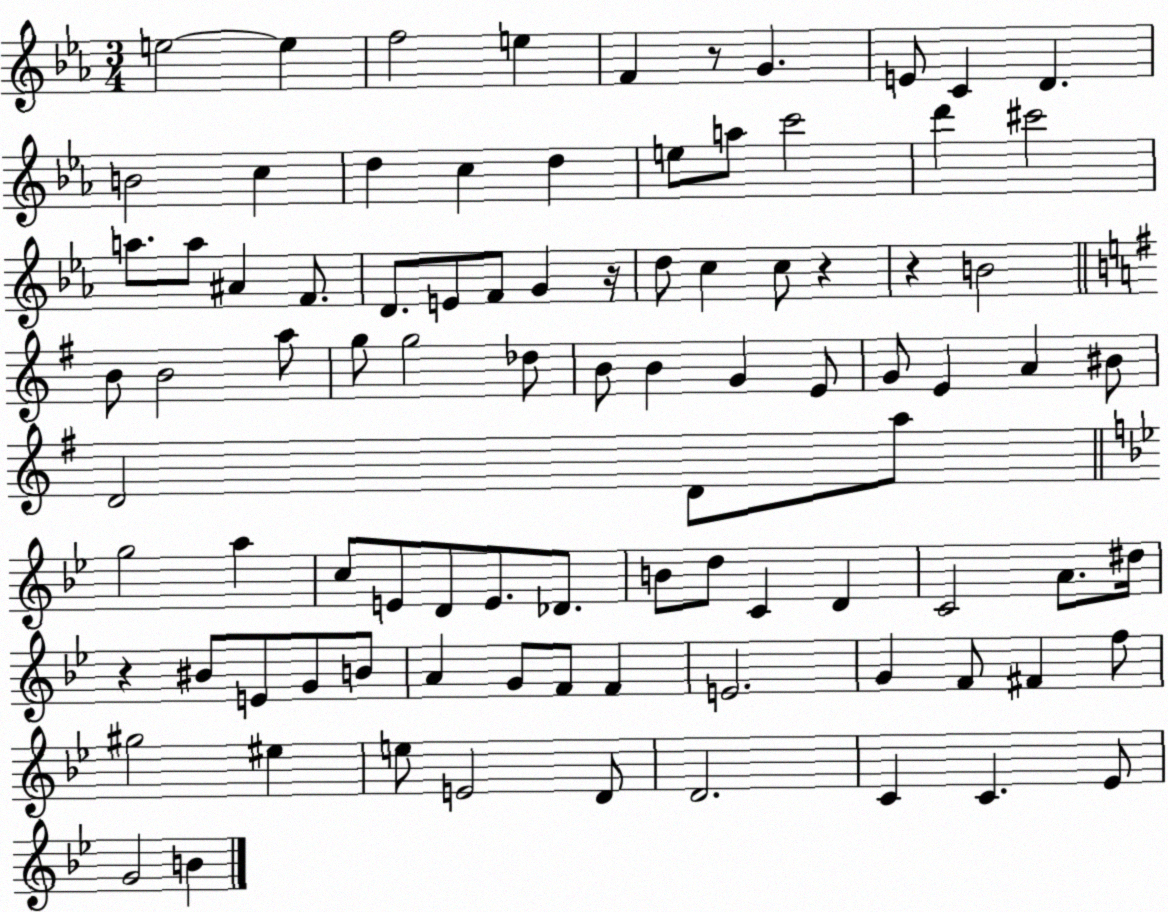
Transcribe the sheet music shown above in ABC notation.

X:1
T:
M:3/4
L:1/8
K:Eb
=e4- =e2 | f4 =e2 | F2 z G3 | =E C2 D3 |
=B4 c2 | d2 c2 d2 | =e =a c'4 | d'2 ^c'4 |
=a3/2 =a ^A2 F3/2 | D3/2 =E F G2 z/2 | d c2 c z2 | z2 =B4 ||
K:Em
B B4 a | g g4 _d | B B2 G2 E | G E2 A2 ^B |
D4 D a ||
K:Bb
g4 a2 | c =E D =E3/2 _D3/2 | =B d C2 D2 | C4 A3/2 ^d/2 |
z2 ^B =E G =B | A2 G F F2 | =E6 | G2 F ^F2 =f |
^g4 ^e2 | =e =E4 D | D6 | C2 C3 E |
G4 =B2 |]